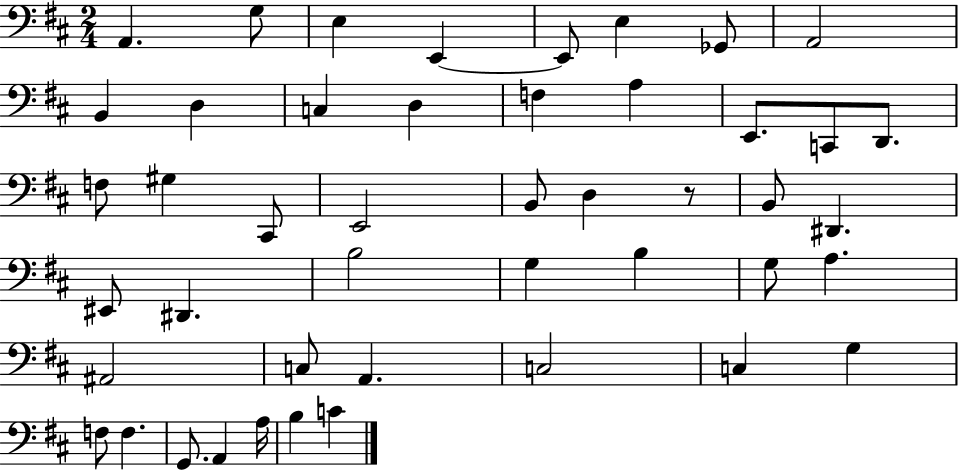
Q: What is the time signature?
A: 2/4